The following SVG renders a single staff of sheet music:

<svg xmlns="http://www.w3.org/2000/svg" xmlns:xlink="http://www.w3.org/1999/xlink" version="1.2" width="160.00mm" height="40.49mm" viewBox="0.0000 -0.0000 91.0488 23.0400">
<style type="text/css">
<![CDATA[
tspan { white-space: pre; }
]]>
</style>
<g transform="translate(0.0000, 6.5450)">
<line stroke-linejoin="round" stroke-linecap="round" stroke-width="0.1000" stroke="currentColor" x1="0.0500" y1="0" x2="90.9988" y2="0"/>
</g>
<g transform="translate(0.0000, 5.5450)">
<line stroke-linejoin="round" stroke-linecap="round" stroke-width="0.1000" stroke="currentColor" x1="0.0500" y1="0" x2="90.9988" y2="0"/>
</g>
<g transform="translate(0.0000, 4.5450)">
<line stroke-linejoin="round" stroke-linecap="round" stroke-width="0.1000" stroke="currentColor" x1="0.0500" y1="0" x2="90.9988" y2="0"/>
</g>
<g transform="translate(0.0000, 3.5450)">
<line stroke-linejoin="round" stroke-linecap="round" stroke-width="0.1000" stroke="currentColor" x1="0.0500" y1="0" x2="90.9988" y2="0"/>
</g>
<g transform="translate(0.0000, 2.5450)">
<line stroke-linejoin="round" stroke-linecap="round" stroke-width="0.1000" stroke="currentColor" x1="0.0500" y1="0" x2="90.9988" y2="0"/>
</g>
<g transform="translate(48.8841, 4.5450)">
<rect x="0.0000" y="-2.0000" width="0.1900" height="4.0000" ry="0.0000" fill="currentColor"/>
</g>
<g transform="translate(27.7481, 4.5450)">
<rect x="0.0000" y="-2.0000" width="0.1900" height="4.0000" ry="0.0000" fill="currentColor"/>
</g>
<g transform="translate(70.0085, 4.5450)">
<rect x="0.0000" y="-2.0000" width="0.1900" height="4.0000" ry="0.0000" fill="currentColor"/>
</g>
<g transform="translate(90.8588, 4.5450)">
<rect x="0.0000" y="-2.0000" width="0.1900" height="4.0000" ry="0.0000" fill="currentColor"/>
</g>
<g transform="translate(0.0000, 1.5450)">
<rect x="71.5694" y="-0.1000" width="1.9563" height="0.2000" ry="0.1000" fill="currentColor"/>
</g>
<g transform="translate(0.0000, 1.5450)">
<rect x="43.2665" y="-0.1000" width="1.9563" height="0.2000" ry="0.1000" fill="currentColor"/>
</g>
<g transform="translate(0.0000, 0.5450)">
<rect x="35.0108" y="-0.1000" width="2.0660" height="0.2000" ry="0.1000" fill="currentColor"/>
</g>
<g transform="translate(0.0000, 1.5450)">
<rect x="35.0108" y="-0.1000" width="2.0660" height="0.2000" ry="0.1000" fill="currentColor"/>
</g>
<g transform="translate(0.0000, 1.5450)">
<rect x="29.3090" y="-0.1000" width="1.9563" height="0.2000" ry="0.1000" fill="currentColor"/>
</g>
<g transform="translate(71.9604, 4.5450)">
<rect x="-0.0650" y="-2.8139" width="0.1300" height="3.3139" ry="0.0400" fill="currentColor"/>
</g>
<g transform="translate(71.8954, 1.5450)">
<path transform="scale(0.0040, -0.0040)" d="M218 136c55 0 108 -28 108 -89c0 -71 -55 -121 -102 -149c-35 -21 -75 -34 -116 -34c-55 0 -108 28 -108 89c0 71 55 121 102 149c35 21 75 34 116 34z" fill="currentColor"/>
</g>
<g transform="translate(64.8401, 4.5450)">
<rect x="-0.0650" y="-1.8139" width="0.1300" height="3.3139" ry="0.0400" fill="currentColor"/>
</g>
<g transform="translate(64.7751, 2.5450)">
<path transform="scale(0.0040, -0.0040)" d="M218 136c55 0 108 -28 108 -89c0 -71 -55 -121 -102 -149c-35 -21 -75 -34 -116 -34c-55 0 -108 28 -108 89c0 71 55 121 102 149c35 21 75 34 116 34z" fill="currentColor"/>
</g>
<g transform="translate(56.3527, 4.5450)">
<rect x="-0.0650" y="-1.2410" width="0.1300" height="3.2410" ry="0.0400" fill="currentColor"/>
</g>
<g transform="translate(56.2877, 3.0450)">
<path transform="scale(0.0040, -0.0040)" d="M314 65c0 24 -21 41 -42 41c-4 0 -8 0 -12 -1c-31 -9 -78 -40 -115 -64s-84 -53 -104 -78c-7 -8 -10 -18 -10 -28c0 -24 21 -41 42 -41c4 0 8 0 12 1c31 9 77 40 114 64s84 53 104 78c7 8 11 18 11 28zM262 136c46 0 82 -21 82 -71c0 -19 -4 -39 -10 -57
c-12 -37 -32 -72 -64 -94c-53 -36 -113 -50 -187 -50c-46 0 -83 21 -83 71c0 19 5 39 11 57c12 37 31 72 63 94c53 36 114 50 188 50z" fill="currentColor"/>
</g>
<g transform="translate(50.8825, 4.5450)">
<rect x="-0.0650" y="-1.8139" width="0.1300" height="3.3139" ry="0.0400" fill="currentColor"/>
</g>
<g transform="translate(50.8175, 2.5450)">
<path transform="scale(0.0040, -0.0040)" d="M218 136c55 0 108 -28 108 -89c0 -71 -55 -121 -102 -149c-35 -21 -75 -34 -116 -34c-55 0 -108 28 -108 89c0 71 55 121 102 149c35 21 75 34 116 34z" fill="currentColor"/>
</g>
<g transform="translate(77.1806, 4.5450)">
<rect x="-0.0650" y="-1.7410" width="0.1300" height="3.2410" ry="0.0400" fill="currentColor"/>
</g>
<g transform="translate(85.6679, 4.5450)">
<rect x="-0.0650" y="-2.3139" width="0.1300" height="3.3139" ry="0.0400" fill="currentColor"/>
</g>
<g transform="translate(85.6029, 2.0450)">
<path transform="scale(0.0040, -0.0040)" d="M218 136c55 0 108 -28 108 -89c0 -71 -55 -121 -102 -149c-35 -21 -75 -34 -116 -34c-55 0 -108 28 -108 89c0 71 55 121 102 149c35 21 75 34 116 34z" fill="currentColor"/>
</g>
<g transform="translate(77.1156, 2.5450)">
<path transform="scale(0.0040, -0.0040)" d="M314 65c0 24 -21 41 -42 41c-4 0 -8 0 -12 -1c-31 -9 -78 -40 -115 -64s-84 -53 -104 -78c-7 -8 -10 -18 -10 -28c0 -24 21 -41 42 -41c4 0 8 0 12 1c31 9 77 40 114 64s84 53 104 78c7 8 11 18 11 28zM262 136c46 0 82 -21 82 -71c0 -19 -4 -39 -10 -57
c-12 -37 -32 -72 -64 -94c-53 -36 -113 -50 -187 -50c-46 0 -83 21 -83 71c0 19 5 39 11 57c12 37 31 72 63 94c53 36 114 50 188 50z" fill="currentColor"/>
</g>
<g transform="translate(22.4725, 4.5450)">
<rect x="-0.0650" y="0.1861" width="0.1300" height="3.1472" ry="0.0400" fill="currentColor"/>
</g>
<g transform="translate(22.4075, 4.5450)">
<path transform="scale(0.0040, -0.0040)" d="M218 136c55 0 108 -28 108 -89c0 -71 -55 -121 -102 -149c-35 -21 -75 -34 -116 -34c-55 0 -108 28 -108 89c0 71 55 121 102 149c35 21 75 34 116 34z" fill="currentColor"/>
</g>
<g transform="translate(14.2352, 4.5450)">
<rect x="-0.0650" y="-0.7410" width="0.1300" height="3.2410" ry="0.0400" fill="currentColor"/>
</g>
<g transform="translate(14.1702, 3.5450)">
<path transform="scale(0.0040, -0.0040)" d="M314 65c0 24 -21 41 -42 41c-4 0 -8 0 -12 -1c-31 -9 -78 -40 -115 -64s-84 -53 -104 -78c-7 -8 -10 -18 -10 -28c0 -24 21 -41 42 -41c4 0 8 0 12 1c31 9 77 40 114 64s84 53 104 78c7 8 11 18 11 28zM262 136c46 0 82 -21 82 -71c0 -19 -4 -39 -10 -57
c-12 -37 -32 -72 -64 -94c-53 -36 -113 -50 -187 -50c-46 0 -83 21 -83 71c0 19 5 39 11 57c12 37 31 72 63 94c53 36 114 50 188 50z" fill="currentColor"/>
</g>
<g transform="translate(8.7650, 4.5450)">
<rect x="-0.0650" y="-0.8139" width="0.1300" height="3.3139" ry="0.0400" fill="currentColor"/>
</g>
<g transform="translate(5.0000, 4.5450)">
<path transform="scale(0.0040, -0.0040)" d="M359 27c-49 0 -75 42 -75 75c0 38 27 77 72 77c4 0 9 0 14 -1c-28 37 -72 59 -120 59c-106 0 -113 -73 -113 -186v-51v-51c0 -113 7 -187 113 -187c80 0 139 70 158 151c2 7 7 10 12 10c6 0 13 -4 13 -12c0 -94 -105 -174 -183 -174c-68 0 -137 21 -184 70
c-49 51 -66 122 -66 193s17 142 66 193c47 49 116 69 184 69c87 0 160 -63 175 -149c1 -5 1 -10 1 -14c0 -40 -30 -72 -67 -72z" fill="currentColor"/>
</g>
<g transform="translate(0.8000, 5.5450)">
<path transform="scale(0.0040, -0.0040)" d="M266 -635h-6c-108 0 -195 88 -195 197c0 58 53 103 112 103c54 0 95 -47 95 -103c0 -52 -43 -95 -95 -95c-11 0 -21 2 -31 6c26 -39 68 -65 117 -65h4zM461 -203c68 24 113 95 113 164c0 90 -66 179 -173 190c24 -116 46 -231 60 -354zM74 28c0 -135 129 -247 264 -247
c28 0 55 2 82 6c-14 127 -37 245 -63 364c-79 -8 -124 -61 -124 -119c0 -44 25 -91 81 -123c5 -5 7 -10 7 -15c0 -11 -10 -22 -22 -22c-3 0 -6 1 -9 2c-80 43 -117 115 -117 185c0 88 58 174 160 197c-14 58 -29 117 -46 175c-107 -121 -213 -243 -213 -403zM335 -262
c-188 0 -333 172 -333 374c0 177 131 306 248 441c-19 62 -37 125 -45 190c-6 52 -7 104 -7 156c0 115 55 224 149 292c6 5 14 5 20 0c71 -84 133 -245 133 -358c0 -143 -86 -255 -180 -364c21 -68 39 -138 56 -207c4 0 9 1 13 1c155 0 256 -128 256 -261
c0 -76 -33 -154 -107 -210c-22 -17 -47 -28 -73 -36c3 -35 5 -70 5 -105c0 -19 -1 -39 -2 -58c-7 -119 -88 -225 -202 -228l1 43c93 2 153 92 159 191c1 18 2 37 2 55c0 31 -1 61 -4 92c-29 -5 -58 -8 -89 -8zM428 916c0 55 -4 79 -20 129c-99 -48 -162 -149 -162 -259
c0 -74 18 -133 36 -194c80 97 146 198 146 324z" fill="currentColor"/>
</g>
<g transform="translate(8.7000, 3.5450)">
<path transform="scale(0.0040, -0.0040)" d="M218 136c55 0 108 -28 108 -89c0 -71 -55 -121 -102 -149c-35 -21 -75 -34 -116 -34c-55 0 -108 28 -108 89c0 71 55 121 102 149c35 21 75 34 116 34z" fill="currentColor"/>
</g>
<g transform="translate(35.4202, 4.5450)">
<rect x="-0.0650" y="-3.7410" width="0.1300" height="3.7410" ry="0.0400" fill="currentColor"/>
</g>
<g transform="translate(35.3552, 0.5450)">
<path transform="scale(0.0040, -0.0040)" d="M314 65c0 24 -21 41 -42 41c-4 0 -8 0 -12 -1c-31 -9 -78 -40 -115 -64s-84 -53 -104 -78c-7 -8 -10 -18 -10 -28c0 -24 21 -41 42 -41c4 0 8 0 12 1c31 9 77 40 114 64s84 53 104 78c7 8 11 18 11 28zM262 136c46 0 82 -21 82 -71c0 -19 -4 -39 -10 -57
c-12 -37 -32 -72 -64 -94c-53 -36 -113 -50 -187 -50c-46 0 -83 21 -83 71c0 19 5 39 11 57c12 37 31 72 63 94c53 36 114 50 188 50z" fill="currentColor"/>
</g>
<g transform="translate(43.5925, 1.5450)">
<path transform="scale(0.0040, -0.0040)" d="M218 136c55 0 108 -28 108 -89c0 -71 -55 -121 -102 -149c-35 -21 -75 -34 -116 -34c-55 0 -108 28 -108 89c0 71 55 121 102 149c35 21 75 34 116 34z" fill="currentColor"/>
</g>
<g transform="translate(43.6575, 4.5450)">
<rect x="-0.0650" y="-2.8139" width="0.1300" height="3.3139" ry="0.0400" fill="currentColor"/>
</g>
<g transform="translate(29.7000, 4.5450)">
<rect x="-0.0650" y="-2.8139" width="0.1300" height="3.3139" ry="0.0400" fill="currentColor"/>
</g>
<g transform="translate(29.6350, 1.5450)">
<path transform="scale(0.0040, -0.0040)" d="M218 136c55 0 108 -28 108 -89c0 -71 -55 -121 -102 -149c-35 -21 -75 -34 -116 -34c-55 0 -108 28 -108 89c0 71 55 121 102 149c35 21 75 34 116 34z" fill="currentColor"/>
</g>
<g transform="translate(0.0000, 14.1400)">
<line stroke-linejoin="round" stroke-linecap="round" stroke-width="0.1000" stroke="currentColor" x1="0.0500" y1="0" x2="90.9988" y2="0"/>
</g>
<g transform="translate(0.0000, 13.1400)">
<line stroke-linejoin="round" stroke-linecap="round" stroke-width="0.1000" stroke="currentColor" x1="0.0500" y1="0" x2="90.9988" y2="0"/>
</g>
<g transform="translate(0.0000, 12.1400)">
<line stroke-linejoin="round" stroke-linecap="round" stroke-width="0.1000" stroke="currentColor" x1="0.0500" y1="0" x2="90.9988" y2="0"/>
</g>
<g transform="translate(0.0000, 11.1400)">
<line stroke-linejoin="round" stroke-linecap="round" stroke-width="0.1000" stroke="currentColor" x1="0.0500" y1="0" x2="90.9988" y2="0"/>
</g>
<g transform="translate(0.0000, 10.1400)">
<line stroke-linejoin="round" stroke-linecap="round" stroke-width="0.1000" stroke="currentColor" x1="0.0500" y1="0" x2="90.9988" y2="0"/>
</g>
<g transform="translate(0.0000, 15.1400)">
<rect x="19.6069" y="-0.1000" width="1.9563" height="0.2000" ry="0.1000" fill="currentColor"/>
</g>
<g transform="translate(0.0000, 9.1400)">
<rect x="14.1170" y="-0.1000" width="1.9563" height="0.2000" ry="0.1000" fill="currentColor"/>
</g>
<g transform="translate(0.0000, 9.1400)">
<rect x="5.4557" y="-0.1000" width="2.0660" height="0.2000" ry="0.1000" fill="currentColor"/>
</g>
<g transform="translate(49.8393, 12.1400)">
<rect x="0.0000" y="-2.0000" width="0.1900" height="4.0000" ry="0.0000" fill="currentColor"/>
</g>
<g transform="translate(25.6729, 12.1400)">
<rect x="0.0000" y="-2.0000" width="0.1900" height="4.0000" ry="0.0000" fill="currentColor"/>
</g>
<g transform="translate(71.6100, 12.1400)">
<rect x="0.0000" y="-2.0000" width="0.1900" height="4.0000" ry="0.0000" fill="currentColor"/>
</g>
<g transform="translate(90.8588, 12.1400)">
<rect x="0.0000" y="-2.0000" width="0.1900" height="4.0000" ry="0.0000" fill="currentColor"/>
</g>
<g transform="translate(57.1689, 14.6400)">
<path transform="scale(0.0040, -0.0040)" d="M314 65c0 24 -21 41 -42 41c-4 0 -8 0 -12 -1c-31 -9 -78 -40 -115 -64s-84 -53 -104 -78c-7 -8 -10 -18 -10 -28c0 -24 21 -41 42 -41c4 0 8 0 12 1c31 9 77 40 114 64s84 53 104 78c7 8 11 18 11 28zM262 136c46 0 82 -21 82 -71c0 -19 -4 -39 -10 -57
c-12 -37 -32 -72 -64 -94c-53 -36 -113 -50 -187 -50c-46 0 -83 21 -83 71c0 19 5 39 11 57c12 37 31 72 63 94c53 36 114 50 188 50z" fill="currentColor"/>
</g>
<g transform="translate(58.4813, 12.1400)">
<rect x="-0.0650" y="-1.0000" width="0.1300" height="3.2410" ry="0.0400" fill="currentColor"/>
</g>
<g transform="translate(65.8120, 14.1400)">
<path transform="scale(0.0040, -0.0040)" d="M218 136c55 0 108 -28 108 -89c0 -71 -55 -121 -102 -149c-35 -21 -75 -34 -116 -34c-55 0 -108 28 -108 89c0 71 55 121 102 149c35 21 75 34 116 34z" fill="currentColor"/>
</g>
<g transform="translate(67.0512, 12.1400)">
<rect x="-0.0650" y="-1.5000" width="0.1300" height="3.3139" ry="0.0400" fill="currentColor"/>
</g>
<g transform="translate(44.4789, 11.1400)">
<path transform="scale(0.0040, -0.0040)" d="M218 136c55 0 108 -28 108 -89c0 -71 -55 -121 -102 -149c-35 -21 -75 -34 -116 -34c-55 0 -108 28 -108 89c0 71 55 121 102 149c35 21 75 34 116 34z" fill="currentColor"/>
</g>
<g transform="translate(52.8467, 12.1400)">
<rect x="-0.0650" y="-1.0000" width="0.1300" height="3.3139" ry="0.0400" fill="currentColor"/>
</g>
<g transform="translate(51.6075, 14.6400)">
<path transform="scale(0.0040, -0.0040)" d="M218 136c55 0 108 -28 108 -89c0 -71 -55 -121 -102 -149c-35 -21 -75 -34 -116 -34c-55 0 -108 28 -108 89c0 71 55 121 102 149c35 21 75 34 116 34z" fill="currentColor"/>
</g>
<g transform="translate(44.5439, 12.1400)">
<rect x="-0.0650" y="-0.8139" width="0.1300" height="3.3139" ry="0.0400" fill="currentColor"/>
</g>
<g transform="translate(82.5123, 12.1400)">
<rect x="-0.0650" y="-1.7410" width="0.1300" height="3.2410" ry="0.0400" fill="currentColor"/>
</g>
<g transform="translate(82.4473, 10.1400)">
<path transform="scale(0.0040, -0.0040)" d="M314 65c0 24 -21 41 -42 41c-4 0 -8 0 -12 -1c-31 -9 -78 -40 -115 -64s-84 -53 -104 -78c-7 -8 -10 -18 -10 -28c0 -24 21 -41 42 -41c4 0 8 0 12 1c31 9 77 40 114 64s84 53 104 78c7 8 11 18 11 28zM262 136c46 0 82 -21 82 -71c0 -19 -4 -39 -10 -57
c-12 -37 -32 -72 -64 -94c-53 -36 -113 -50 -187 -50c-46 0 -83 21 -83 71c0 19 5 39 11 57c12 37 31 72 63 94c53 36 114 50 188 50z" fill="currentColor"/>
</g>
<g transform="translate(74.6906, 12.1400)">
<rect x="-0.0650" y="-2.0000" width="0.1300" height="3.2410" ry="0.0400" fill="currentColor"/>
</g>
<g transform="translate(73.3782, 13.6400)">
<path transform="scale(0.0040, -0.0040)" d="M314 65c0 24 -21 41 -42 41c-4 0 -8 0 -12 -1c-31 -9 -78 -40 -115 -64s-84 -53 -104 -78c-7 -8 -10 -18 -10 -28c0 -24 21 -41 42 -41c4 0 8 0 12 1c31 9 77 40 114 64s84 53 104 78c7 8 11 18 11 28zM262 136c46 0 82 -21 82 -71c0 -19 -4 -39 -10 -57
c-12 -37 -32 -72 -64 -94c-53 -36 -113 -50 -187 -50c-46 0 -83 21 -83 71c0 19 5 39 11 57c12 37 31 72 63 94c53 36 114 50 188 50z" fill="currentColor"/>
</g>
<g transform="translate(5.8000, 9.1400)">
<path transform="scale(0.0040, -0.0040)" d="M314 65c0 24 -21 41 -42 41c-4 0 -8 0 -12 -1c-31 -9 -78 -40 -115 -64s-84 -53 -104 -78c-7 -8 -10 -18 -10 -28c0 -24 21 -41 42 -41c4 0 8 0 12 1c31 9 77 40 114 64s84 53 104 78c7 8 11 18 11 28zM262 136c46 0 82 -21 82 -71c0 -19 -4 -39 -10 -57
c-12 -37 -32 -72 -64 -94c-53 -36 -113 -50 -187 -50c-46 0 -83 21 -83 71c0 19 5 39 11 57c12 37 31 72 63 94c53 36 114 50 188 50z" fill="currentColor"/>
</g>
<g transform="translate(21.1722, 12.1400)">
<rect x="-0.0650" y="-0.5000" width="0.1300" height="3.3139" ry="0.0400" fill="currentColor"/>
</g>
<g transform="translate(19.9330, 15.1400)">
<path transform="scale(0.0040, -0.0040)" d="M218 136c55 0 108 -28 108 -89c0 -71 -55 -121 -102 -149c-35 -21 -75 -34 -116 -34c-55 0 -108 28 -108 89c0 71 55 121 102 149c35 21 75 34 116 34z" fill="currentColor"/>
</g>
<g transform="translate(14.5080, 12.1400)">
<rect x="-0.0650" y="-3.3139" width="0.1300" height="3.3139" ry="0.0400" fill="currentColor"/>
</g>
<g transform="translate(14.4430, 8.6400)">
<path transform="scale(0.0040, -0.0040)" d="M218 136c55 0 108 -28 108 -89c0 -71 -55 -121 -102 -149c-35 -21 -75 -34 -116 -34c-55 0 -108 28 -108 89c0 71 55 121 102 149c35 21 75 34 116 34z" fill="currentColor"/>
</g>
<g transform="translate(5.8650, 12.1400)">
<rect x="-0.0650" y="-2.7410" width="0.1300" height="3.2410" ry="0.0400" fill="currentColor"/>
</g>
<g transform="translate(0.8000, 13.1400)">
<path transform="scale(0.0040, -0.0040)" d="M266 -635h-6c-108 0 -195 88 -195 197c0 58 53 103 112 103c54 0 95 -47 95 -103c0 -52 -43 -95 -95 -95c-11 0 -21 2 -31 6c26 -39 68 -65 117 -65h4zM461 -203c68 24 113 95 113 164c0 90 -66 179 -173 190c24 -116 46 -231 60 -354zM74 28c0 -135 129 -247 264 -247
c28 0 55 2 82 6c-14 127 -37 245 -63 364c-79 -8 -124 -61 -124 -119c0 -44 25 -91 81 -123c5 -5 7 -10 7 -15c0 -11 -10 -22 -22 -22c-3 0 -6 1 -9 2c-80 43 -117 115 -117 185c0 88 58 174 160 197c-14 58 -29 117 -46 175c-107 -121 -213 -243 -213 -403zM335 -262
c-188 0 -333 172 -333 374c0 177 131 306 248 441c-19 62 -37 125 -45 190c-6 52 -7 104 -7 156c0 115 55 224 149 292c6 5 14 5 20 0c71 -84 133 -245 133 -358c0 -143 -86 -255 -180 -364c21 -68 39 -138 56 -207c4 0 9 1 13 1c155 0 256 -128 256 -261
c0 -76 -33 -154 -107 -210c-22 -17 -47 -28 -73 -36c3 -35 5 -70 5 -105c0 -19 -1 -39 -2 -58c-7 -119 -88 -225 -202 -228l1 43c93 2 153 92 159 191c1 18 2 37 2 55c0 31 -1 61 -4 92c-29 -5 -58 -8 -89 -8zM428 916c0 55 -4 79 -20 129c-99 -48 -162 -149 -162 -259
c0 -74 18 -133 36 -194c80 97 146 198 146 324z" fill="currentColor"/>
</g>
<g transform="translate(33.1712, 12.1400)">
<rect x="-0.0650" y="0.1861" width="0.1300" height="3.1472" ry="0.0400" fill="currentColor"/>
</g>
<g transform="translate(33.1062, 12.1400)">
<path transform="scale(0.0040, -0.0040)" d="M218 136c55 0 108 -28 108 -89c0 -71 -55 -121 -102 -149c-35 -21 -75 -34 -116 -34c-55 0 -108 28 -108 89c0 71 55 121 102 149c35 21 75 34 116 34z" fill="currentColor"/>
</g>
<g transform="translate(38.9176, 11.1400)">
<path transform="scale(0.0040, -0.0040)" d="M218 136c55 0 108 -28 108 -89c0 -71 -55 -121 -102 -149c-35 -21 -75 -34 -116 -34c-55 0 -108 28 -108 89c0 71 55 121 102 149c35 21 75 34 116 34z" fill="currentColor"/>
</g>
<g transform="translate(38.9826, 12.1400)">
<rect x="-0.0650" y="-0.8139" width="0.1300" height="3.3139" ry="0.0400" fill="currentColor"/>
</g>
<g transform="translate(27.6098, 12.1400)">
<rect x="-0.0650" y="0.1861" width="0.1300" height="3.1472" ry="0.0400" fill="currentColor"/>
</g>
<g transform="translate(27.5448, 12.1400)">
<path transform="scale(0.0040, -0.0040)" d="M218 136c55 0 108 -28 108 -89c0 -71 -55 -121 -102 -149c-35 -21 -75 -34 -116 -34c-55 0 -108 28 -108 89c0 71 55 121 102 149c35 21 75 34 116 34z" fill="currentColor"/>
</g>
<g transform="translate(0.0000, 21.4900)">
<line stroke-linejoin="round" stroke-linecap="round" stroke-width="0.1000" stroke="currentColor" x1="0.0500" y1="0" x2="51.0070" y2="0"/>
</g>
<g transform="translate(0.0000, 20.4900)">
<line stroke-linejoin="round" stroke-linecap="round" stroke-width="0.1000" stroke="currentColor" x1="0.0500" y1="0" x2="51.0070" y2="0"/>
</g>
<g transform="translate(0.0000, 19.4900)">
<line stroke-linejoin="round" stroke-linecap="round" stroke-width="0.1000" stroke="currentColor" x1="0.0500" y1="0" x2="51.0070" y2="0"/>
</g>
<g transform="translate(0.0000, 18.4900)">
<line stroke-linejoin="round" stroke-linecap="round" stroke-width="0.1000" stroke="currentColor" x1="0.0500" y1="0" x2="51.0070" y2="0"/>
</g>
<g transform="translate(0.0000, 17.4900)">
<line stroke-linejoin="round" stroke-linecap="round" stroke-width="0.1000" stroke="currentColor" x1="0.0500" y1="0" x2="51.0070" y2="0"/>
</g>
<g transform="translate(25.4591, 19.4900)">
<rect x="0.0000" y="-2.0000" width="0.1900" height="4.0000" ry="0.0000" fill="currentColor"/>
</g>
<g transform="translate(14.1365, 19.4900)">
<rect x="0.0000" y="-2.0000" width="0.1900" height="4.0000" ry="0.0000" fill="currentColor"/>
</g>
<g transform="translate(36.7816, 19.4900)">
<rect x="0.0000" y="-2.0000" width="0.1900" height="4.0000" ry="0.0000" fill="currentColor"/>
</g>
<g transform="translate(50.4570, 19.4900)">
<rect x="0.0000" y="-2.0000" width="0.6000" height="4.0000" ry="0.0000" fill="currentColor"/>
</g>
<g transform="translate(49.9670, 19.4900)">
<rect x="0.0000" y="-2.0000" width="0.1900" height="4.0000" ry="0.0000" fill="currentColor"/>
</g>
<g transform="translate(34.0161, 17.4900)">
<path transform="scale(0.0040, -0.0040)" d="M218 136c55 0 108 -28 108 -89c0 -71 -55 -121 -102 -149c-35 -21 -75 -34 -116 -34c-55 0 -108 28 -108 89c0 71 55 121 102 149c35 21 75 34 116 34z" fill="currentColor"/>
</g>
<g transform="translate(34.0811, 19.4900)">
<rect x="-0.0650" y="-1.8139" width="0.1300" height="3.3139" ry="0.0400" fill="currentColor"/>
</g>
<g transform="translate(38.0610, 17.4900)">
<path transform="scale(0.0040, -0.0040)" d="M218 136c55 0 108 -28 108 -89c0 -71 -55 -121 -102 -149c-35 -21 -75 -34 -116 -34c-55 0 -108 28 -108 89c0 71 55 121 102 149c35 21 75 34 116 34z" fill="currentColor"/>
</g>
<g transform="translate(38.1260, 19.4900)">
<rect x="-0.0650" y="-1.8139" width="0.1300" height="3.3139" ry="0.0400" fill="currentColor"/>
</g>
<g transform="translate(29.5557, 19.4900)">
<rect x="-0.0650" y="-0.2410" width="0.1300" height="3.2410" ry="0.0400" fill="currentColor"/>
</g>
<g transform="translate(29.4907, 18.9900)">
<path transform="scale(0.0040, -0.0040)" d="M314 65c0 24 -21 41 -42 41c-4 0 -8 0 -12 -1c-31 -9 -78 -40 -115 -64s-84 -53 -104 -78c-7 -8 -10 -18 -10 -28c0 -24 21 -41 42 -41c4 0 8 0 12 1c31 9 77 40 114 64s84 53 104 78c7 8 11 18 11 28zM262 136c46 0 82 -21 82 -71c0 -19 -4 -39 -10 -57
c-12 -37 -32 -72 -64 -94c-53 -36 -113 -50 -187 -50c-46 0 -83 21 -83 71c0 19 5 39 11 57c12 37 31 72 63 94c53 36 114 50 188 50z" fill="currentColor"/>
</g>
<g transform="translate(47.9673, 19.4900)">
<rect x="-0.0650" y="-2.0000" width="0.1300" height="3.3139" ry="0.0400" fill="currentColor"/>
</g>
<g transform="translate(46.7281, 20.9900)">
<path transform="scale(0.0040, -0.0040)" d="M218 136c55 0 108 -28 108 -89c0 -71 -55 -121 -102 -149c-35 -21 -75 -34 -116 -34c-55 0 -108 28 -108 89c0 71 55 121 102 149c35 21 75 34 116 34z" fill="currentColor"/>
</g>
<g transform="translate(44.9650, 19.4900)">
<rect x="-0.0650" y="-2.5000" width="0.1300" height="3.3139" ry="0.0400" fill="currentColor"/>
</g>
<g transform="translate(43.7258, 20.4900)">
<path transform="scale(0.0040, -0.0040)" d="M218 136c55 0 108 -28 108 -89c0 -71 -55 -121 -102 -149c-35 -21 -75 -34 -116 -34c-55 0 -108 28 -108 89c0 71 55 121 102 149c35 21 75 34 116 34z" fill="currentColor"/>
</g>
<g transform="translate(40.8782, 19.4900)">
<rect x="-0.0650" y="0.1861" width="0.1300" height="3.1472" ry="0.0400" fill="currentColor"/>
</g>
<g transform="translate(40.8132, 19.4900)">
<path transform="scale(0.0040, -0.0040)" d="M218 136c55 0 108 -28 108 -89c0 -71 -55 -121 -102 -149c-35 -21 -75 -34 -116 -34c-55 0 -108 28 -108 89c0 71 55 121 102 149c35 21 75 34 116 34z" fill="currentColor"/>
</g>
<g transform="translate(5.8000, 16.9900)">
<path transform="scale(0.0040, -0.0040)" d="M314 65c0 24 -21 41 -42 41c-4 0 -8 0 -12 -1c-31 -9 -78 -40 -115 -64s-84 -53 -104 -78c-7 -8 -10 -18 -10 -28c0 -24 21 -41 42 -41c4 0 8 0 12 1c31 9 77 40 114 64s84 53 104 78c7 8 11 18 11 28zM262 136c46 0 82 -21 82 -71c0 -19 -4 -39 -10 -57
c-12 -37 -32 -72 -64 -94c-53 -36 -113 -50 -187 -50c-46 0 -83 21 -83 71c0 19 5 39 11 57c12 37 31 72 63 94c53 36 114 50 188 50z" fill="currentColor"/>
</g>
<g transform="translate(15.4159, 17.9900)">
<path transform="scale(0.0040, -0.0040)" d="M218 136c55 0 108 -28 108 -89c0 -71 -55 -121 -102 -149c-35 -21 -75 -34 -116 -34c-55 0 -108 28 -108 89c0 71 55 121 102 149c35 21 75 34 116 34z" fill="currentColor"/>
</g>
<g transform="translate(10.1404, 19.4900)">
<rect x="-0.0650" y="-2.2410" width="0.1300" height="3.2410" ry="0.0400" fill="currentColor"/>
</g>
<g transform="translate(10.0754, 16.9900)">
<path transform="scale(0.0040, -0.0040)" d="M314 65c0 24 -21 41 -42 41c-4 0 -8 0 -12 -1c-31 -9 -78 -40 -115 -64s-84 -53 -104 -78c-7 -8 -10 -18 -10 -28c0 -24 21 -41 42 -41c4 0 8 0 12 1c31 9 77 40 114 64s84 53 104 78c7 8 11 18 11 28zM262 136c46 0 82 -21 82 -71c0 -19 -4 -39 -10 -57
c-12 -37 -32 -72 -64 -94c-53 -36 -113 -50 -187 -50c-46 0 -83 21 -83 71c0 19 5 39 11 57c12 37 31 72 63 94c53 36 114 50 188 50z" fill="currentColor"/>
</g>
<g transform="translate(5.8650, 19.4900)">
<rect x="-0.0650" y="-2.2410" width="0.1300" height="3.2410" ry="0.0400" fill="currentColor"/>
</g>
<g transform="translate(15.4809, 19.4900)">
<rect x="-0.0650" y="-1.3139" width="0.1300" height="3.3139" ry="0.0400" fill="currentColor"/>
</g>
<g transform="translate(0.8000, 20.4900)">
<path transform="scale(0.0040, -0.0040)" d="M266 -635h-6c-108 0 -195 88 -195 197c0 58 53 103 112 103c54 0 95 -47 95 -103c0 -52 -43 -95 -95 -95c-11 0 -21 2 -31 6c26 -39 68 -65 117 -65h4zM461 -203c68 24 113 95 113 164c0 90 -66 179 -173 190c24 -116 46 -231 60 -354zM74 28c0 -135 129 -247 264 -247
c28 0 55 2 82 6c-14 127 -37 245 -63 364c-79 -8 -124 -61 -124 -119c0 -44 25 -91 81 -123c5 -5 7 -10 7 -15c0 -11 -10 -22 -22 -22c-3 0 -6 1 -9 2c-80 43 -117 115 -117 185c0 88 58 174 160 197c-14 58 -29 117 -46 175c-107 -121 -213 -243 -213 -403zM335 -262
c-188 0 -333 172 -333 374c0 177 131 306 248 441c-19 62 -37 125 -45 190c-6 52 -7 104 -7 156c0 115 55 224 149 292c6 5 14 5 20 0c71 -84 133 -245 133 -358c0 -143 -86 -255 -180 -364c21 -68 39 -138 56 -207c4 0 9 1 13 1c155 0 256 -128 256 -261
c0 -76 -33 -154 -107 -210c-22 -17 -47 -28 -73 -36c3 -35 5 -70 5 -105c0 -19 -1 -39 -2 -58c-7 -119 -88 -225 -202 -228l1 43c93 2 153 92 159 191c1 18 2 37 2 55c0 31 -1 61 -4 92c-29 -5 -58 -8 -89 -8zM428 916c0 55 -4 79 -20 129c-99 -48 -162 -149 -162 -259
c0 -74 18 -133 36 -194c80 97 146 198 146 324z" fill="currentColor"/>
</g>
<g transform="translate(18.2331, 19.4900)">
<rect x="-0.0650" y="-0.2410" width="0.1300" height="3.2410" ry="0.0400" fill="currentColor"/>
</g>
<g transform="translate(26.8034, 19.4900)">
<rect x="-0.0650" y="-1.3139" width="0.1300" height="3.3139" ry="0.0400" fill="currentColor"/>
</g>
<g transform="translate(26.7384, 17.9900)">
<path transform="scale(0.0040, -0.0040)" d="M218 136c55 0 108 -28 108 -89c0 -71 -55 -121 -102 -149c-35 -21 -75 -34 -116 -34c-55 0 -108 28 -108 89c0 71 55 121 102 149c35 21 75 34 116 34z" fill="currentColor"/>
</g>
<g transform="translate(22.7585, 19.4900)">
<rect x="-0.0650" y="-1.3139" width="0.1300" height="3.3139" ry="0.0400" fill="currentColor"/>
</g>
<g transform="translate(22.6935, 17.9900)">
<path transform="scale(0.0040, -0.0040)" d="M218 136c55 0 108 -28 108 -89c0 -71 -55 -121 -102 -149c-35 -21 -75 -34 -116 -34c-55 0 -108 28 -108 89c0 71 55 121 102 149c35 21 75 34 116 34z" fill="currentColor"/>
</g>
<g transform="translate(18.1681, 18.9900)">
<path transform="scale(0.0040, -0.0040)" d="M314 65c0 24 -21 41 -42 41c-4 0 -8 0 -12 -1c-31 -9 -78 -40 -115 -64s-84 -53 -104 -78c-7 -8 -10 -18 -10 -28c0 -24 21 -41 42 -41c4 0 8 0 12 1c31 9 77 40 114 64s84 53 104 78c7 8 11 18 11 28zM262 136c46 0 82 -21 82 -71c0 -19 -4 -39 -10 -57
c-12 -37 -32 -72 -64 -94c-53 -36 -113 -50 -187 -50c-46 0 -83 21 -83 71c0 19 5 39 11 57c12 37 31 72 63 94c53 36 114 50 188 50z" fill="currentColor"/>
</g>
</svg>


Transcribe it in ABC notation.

X:1
T:
M:C
L:1/8
K:C
d2 d4 B2 | a2 c'4 a2 | f2 e4 f2 | a2 f4 g2 |
a4 b2 C2 | B2 B2 d2 d2 | D2 D4 E2 | F4 f4 |
g4 g4 | e2 c4 e2 | e2 c4 f2 | f2 B2 G2 F2 |]